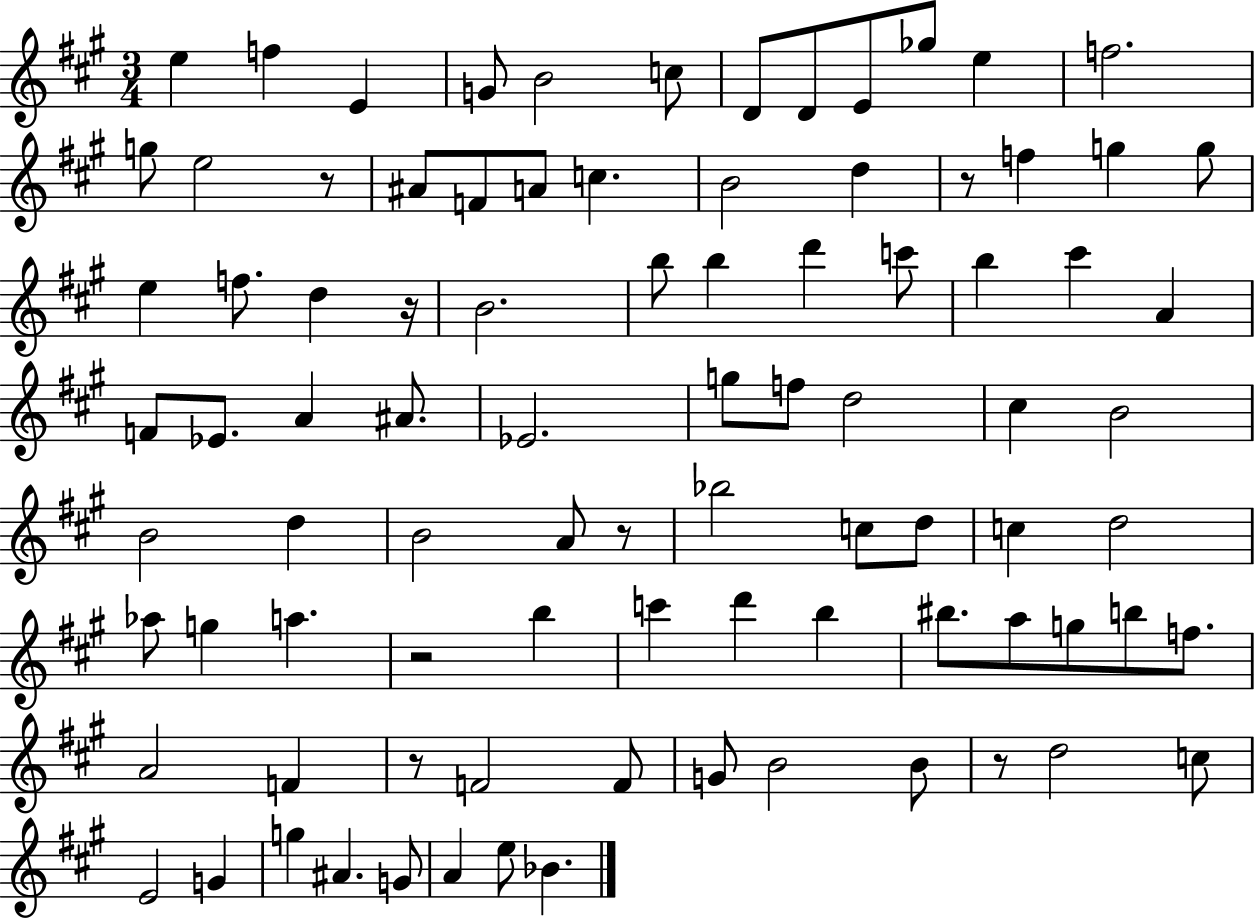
{
  \clef treble
  \numericTimeSignature
  \time 3/4
  \key a \major
  e''4 f''4 e'4 | g'8 b'2 c''8 | d'8 d'8 e'8 ges''8 e''4 | f''2. | \break g''8 e''2 r8 | ais'8 f'8 a'8 c''4. | b'2 d''4 | r8 f''4 g''4 g''8 | \break e''4 f''8. d''4 r16 | b'2. | b''8 b''4 d'''4 c'''8 | b''4 cis'''4 a'4 | \break f'8 ees'8. a'4 ais'8. | ees'2. | g''8 f''8 d''2 | cis''4 b'2 | \break b'2 d''4 | b'2 a'8 r8 | bes''2 c''8 d''8 | c''4 d''2 | \break aes''8 g''4 a''4. | r2 b''4 | c'''4 d'''4 b''4 | bis''8. a''8 g''8 b''8 f''8. | \break a'2 f'4 | r8 f'2 f'8 | g'8 b'2 b'8 | r8 d''2 c''8 | \break e'2 g'4 | g''4 ais'4. g'8 | a'4 e''8 bes'4. | \bar "|."
}